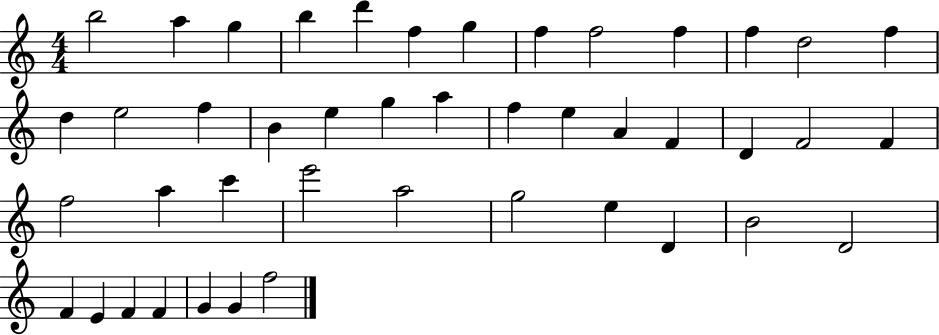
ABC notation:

X:1
T:
M:4/4
L:1/8
K:C
b4 a2 g2 | b2 d'2 f2 g2 | f2 f4 f2 | f2 d4 f2 |
d2 e4 f2 | B2 e2 g2 a2 | f2 e2 A2 F2 | D2 F4 F2 |
f4 a2 c'2 | e'4 a4 | g4 e2 D2 | B4 D4 |
F2 E2 F2 F2 | G2 G2 f4 |]